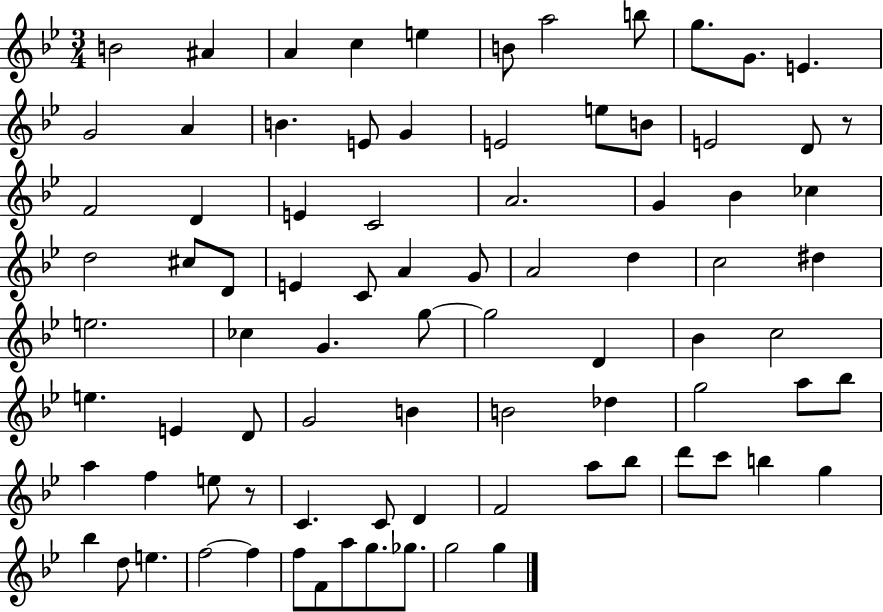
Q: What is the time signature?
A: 3/4